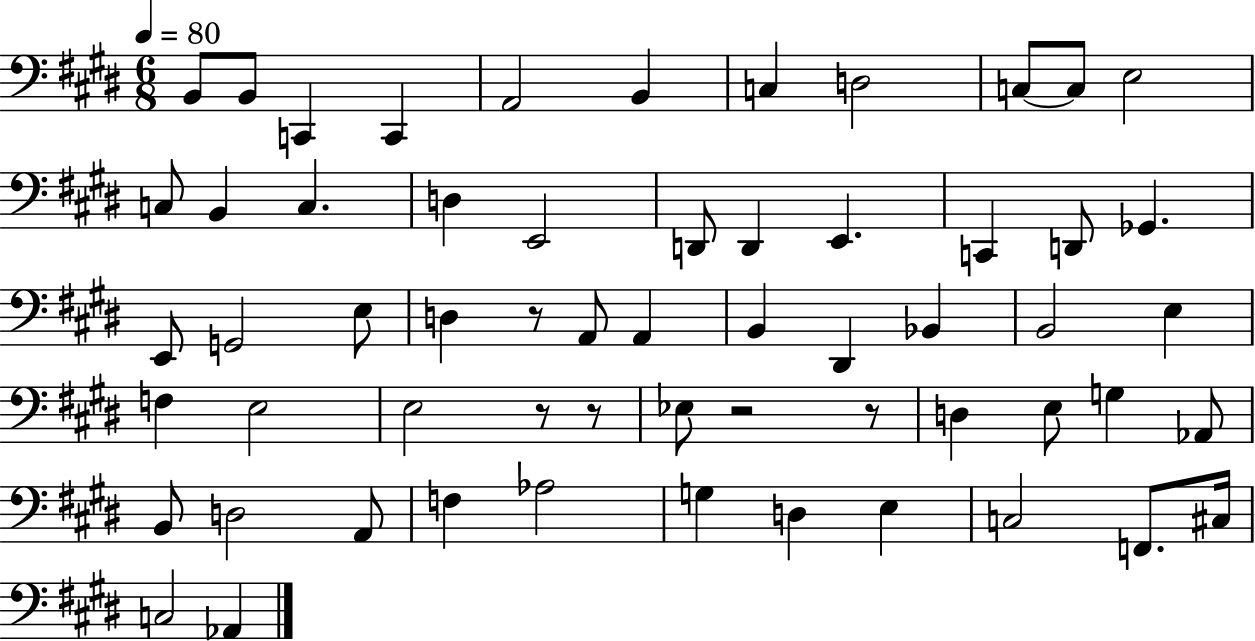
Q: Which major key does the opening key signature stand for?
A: E major